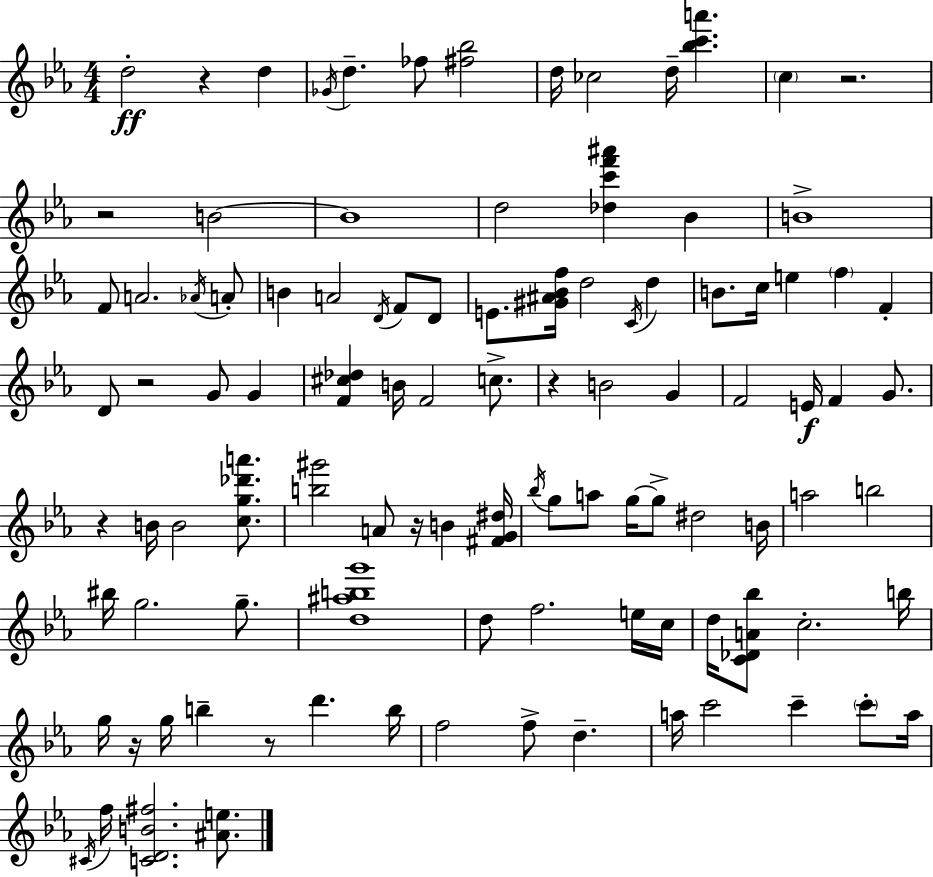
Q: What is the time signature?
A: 4/4